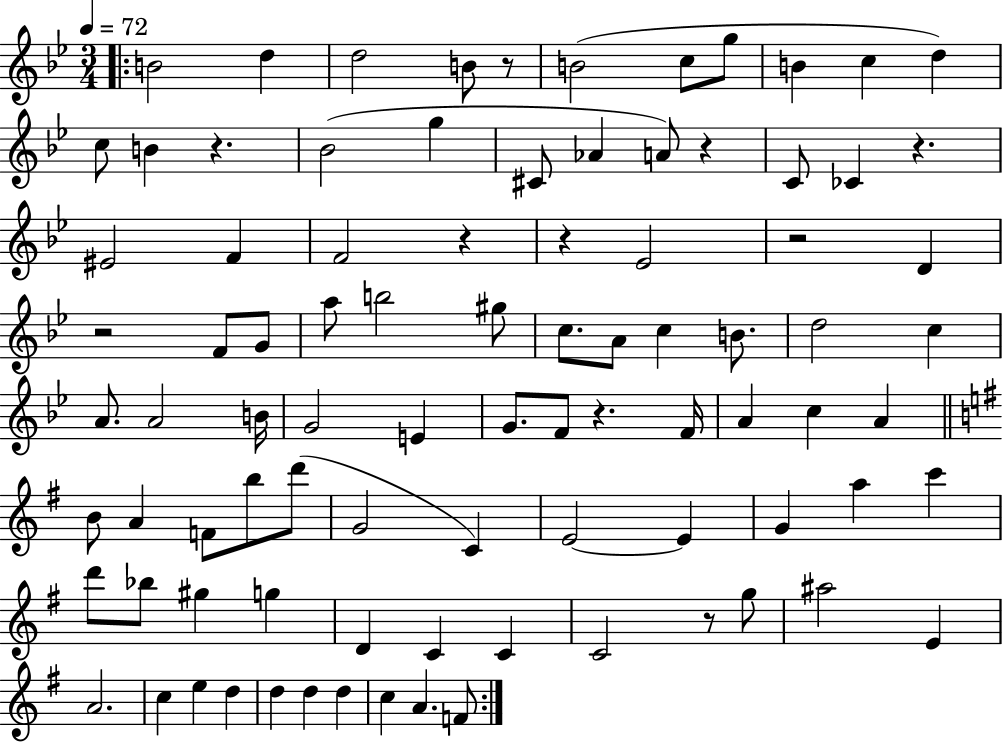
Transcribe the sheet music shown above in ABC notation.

X:1
T:
M:3/4
L:1/8
Q:1/4=72
K:Bb
|: =B4 d2 | d4 =B z | (=B4 c g | =B2 c2 d2) |
c =B2 z3 | (B4 g2 | ^C _A2 =A) z2 | C _C2 z3 |
^E4 F2 | F4 z2 | z2 E4 | z4 D2 |
z4 F G | a =b4 ^g | c3/2 A c2 =B3/2 | d4 c2 |
A3/2 A4 =B/2 | G4 =E2 | G3/2 F z3 F/2 | A2 c2 A2 ||
K:G
B A2 =F b (d' | G4 C2) | E4- E2 | G2 a2 c'2 |
d' _b ^g2 =g2 | D2 C2 C2 | C4 z g | ^a4 E2 |
A6 | c2 e2 d2 | d2 d2 d2 | c2 A3 =F :|